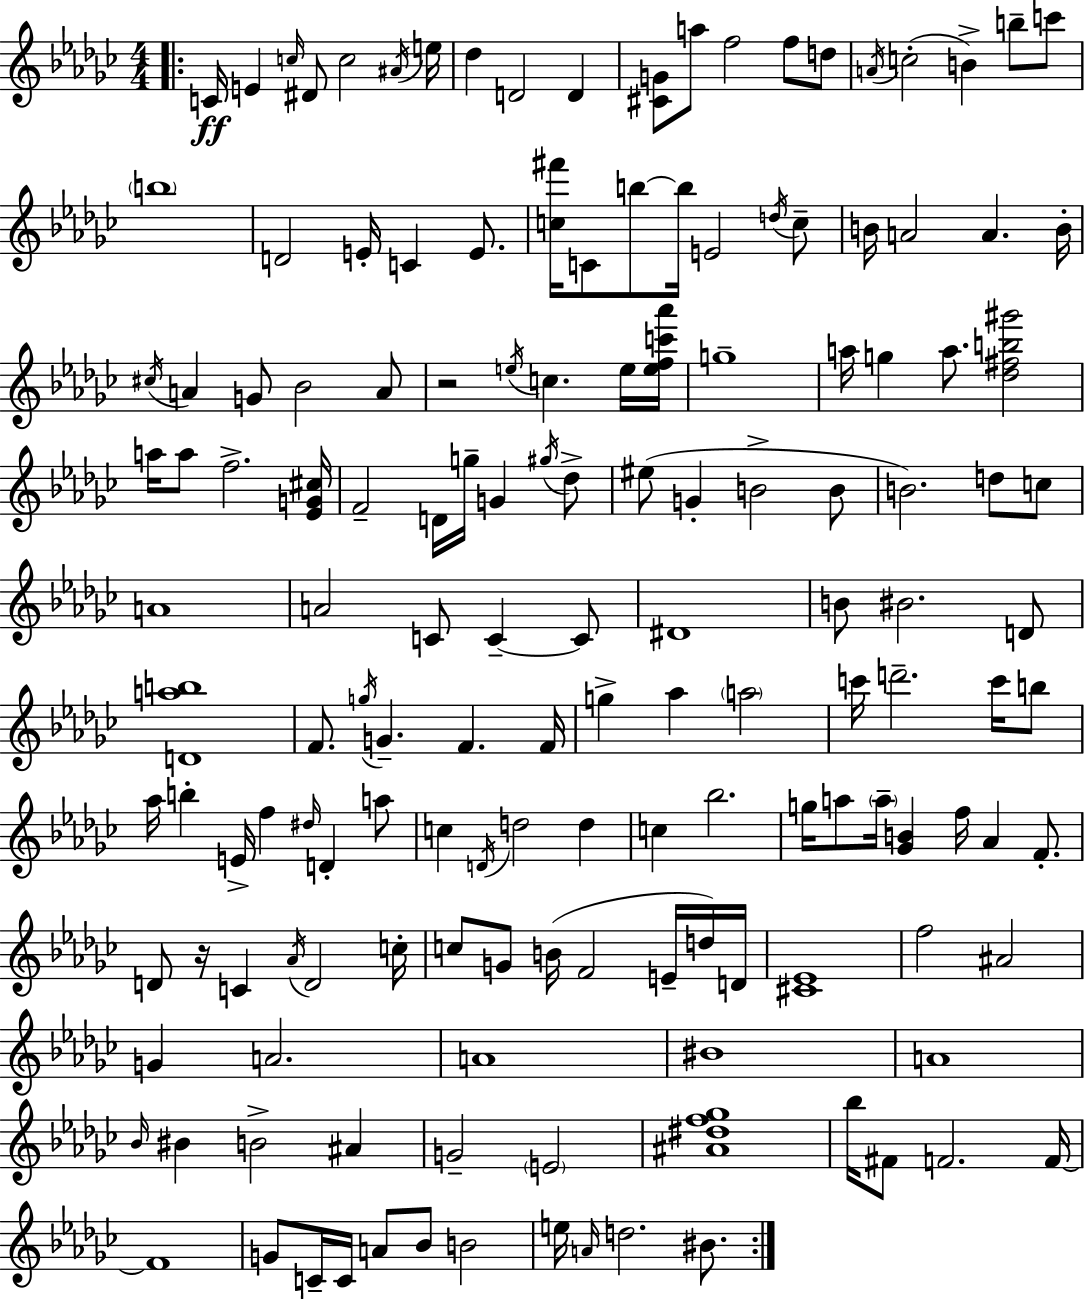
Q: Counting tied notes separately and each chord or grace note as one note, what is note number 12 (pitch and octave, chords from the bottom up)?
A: A5